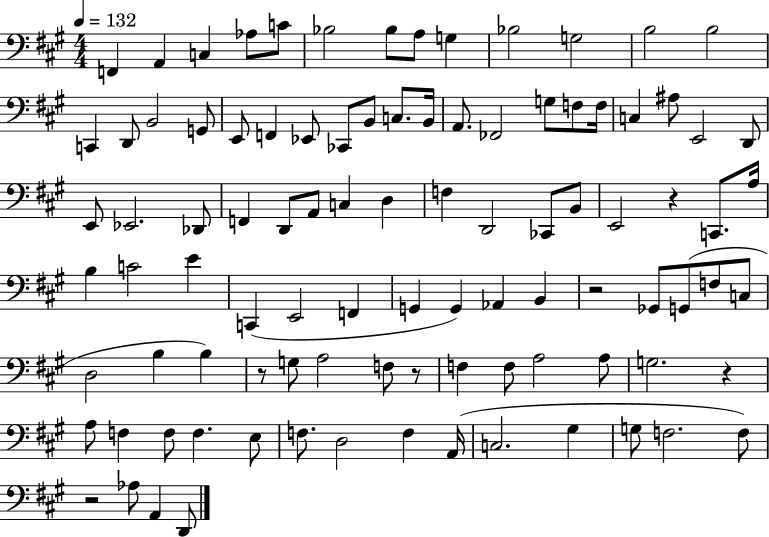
F2/q A2/q C3/q Ab3/e C4/e Bb3/h Bb3/e A3/e G3/q Bb3/h G3/h B3/h B3/h C2/q D2/e B2/h G2/e E2/e F2/q Eb2/e Cb2/e B2/e C3/e. B2/s A2/e. Fb2/h G3/e F3/e F3/s C3/q A#3/e E2/h D2/e E2/e Eb2/h. Db2/e F2/q D2/e A2/e C3/q D3/q F3/q D2/h Cb2/e B2/e E2/h R/q C2/e. A3/s B3/q C4/h E4/q C2/q E2/h F2/q G2/q G2/q Ab2/q B2/q R/h Gb2/e G2/e F3/e C3/e D3/h B3/q B3/q R/e G3/e A3/h F3/e R/e F3/q F3/e A3/h A3/e G3/h. R/q A3/e F3/q F3/e F3/q. E3/e F3/e. D3/h F3/q A2/s C3/h. G#3/q G3/e F3/h. F3/e R/h Ab3/e A2/q D2/e